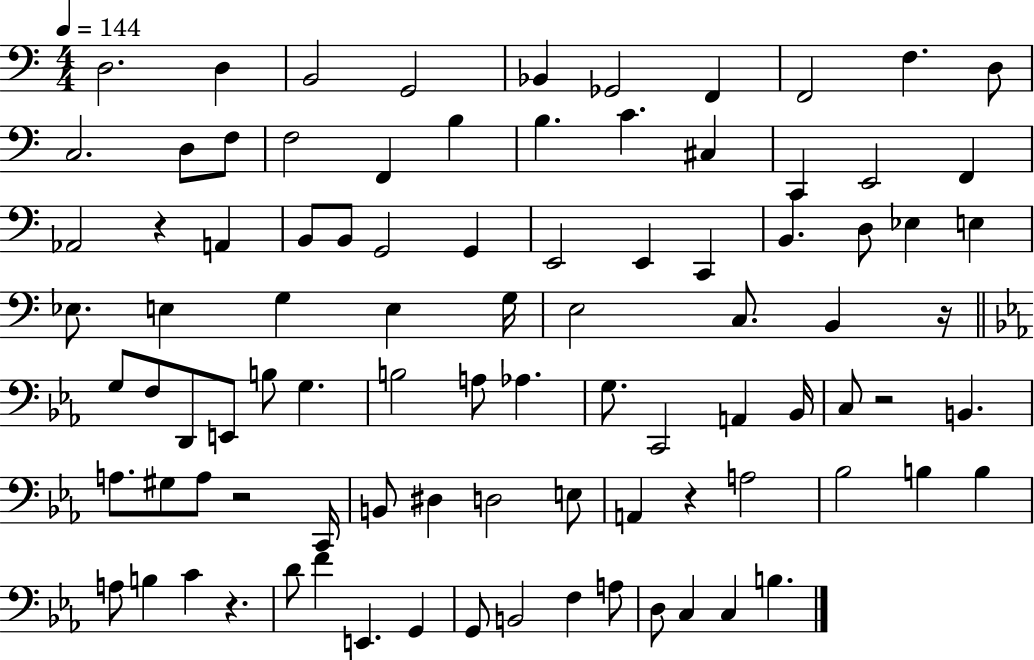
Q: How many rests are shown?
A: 6